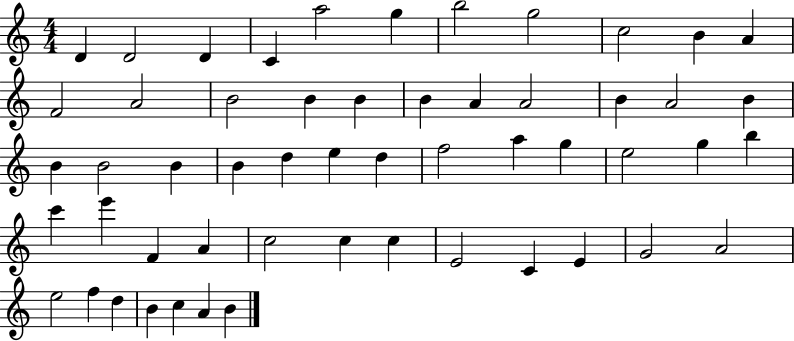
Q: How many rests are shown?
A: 0